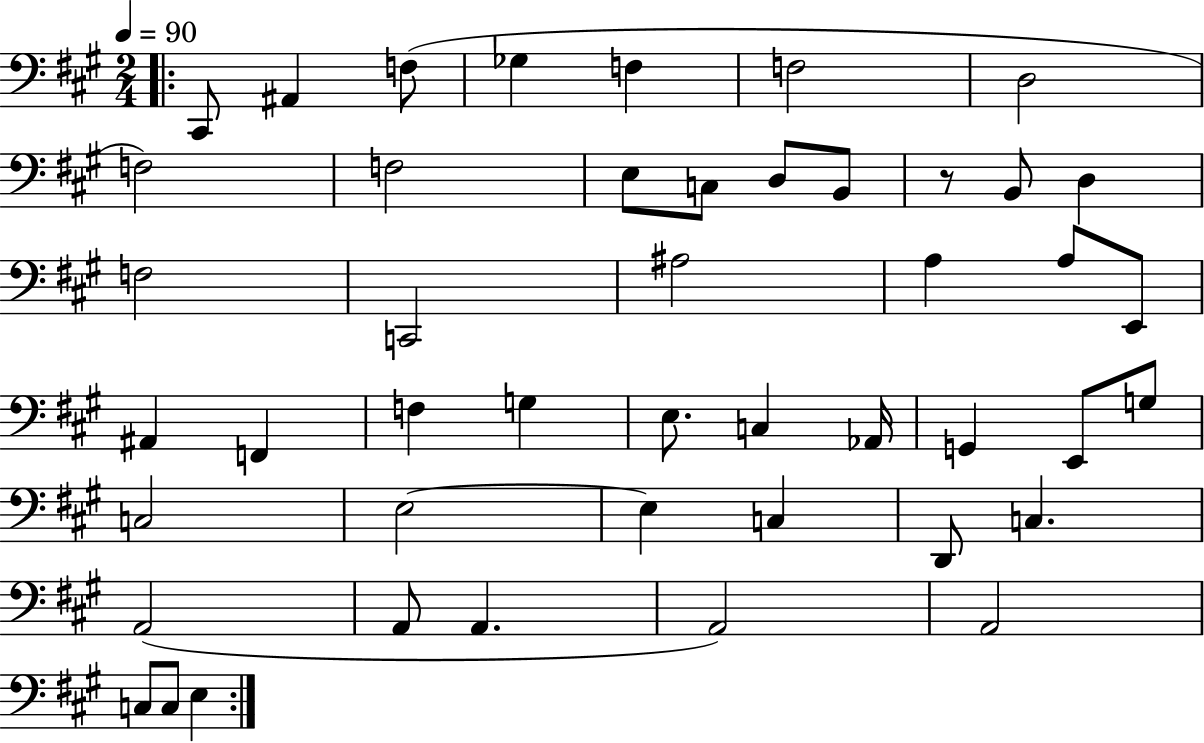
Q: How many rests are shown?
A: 1